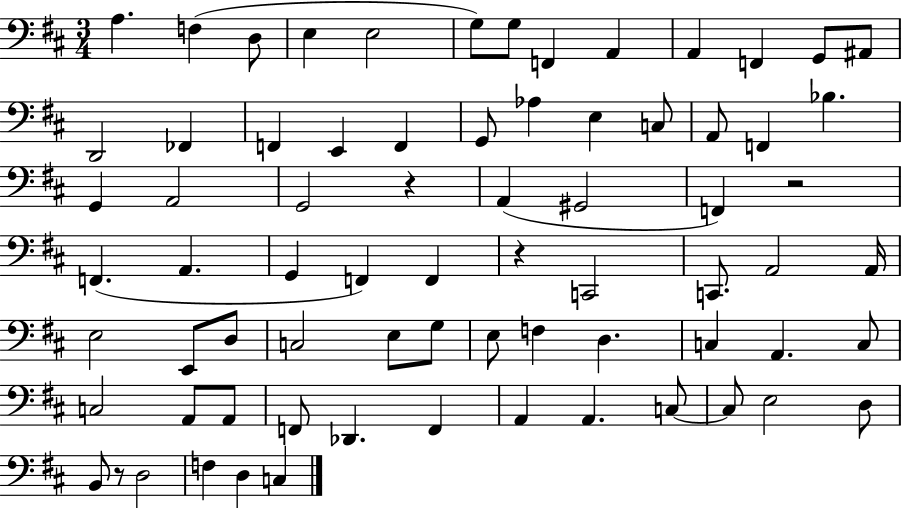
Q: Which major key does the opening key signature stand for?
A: D major